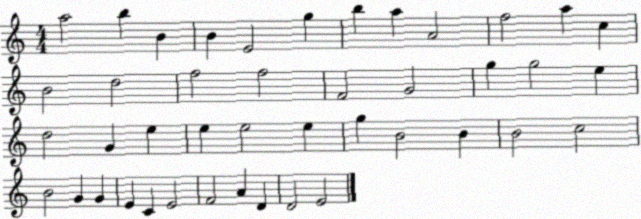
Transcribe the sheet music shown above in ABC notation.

X:1
T:
M:4/4
L:1/8
K:C
a4 b2 B2 | B2 E4 g2 | b2 a2 A4 | f4 a2 c2 |
B4 d4 | f4 f4 | F4 G4 | g2 g4 e2 |
d4 G2 e2 | e2 e4 e2 | g2 B4 B2 | B4 c4 |
B4 G2 G2 | E2 C2 E4 | F4 A2 D2 | D4 E4 |]